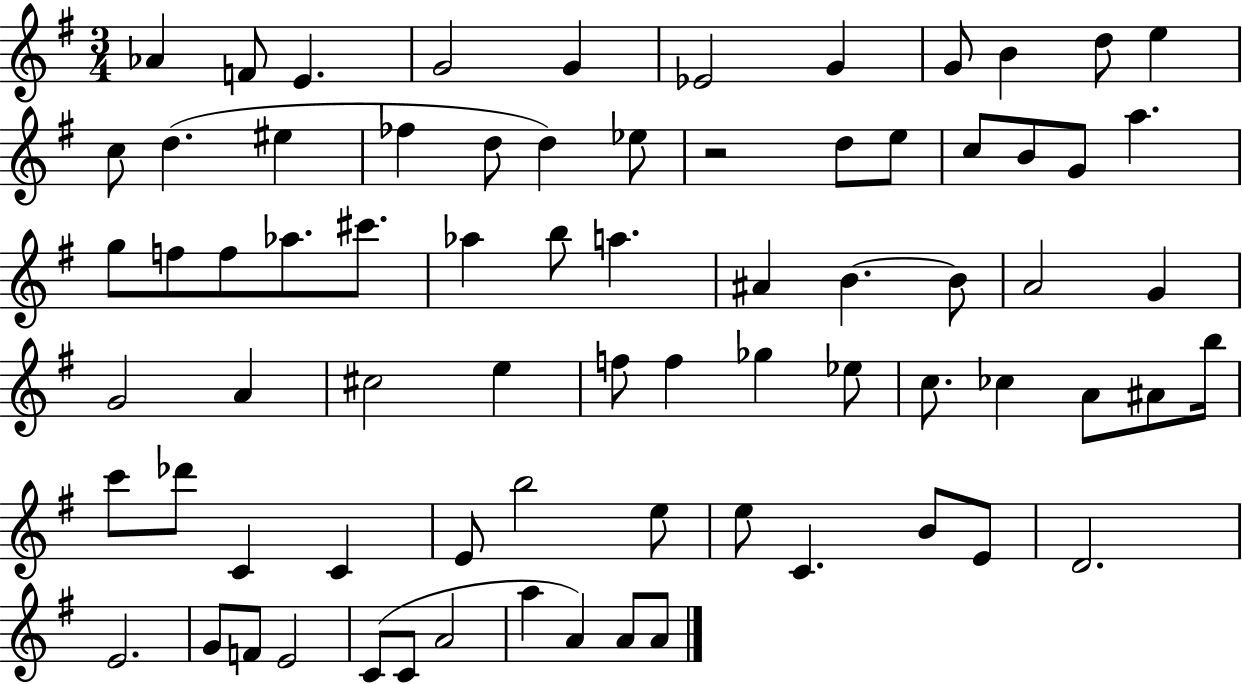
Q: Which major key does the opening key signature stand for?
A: G major